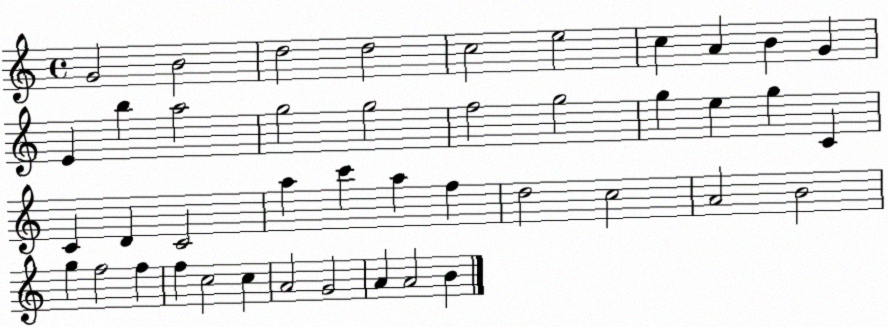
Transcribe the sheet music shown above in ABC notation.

X:1
T:
M:C
L:1/8
K:C
G4 B4 | d4 d4 | c4 e4 | c2 A2 B2 G2 |
E2 b2 a4 | g4 g4 | f4 g4 | g2 e2 g2 C2 |
C2 D2 C4 | a2 c'2 a2 f2 | d4 c4 | A4 B4 |
g2 f4 f2 | f2 c4 c2 | A4 G4 | A2 A4 B2 |]